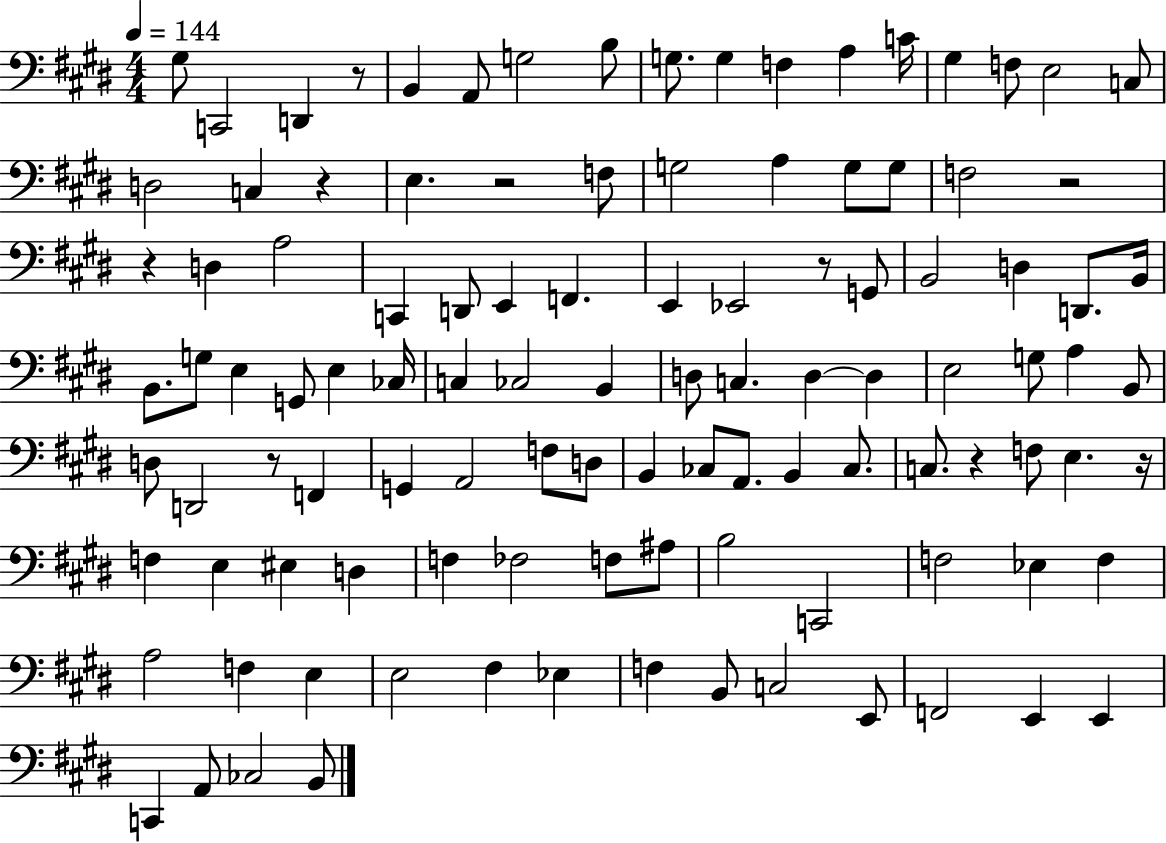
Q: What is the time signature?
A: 4/4